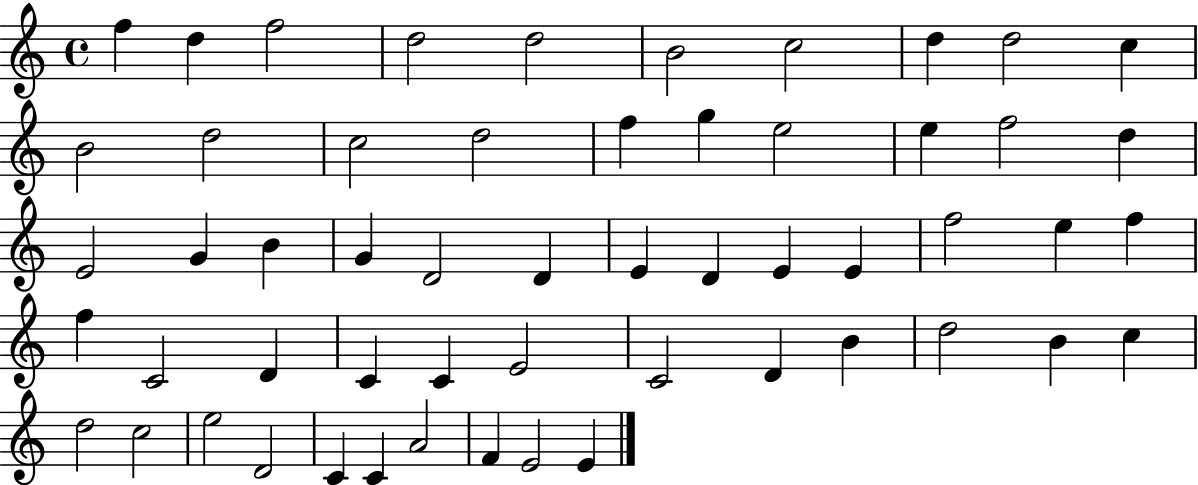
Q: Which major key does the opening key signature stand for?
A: C major